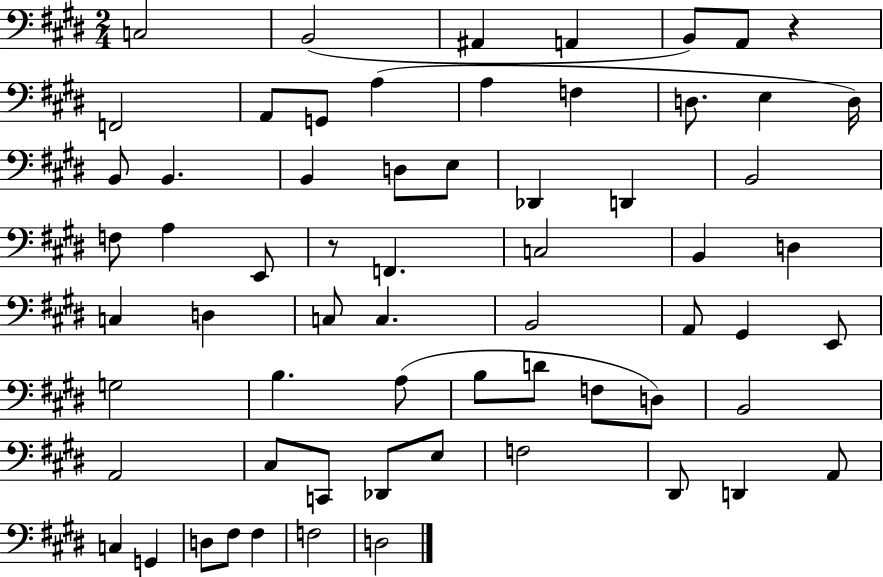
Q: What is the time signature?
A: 2/4